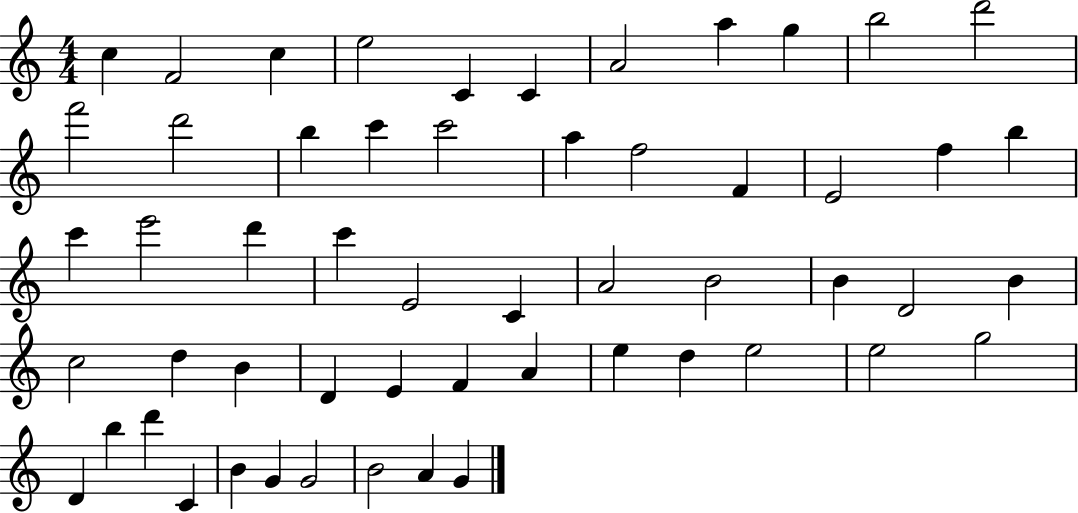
C5/q F4/h C5/q E5/h C4/q C4/q A4/h A5/q G5/q B5/h D6/h F6/h D6/h B5/q C6/q C6/h A5/q F5/h F4/q E4/h F5/q B5/q C6/q E6/h D6/q C6/q E4/h C4/q A4/h B4/h B4/q D4/h B4/q C5/h D5/q B4/q D4/q E4/q F4/q A4/q E5/q D5/q E5/h E5/h G5/h D4/q B5/q D6/q C4/q B4/q G4/q G4/h B4/h A4/q G4/q